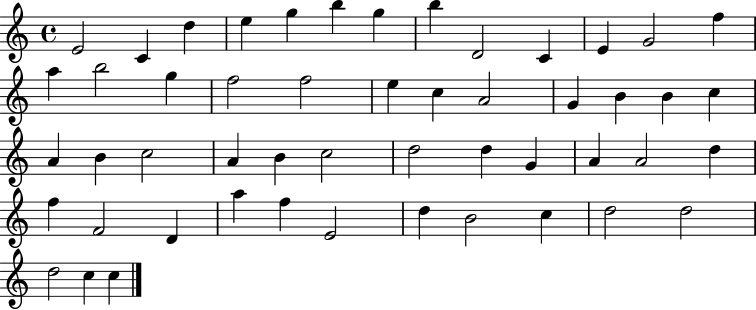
E4/h C4/q D5/q E5/q G5/q B5/q G5/q B5/q D4/h C4/q E4/q G4/h F5/q A5/q B5/h G5/q F5/h F5/h E5/q C5/q A4/h G4/q B4/q B4/q C5/q A4/q B4/q C5/h A4/q B4/q C5/h D5/h D5/q G4/q A4/q A4/h D5/q F5/q F4/h D4/q A5/q F5/q E4/h D5/q B4/h C5/q D5/h D5/h D5/h C5/q C5/q